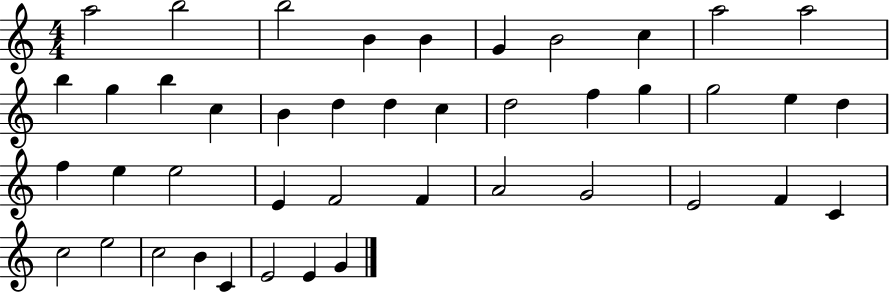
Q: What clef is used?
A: treble